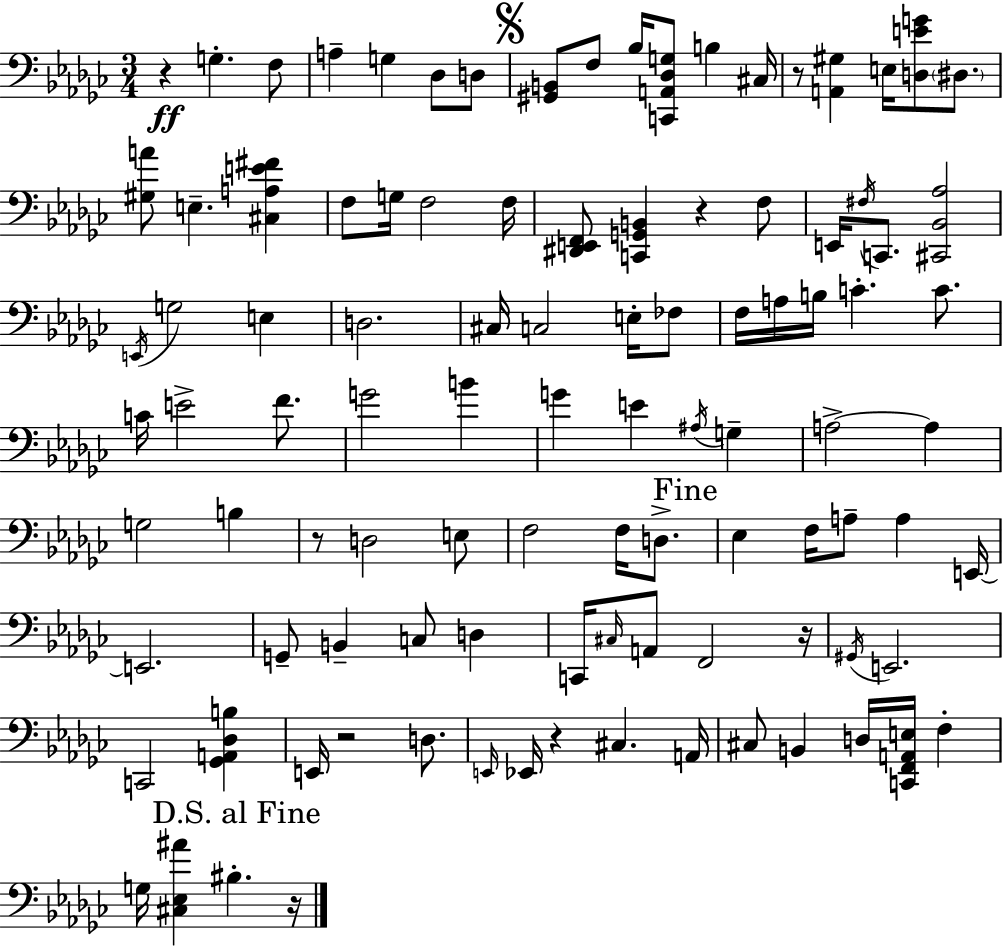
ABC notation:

X:1
T:
M:3/4
L:1/8
K:Ebm clef=bass
!ff!z2 .=G,3 F, | !tenuto!=A,2 =G,2 D, =D, !segno!| [^G,,=B,,] F, _B,/2 [=C,,=A,,D,=G,] =B,2 ^C,/2 | z [=A,,^G,]2 =E,/2 [=D,=E=G] ^D,3/2 |
[^G,=A] !tenuto!=E,3 [^C,=A,=E^F]2 | F, =G,/2 F,4 F,/2 | [^D,,=E,,F,,] [=C,,=G,,=B,,]2 z2 F, | =E,,/2 {/^F,/2} =C,,3/2 [^C,,B,,A,]4 |
{/=E,,/2} =G,4 =E,2 | =D,6 | ^C,/2 =C,4 .=E,/2 _F, | F,/2 =A,/2 =B,/2 .=C3 =C3/2 |
=C/2 !accent!=E4 F3/2 | =G4 =B2 | =G2 =E2 {/^A,/2} !tenuto!=G,2 | !accent!=A,4- =A,2 |
=G,4 =B,2 | z =D,4 =E, | F,4 F,/2 !accent!=D,3/2 "^Fine"| E,2 F,/2 !tenuto!=A, =A,2 =E,,/2- |
=E,,6 | !tenuto!=G,, !tenuto!=B,,2 =C, =D,2 | =C,,/2 {^C,/2} =A,, F,,4 z/2 | {/^G,,/2} =E,,6 |
=C,,4 [G,,=A,,D,=B,]2 | =E,,/2 z4 =D,3/2 | {=E,,/2} _E,,/2 z2 ^C,3 =A,,/2 | ^C, =B,,2 =D,/2 [=C,,F,,=A,,=E,]/2 .F,2 |
=G,/2 [^C,E,^A]2 .^B,3 z/2 "^D.S. al Fine"|]